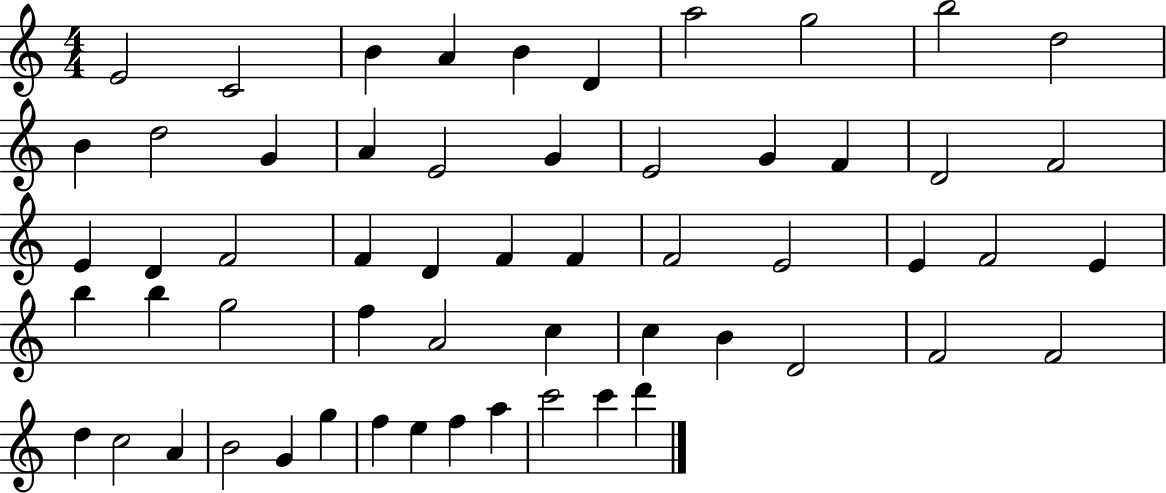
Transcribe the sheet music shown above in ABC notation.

X:1
T:
M:4/4
L:1/8
K:C
E4 C4 | B2 A2 B2 D2 | a4 g4 | b4 d4 |
B2 d4 G2 | A2 E4 G2 | E4 G2 F2 | D4 F4 |
E2 D2 F4 | F2 D2 F2 F2 | F4 E4 | E2 F4 E2 |
b2 b2 g4 | f2 A4 c2 | c2 B2 D4 | F4 F4 |
d2 c4 A2 | B4 G2 g2 | f2 e2 f2 a2 | c'4 c'2 d'2 |]